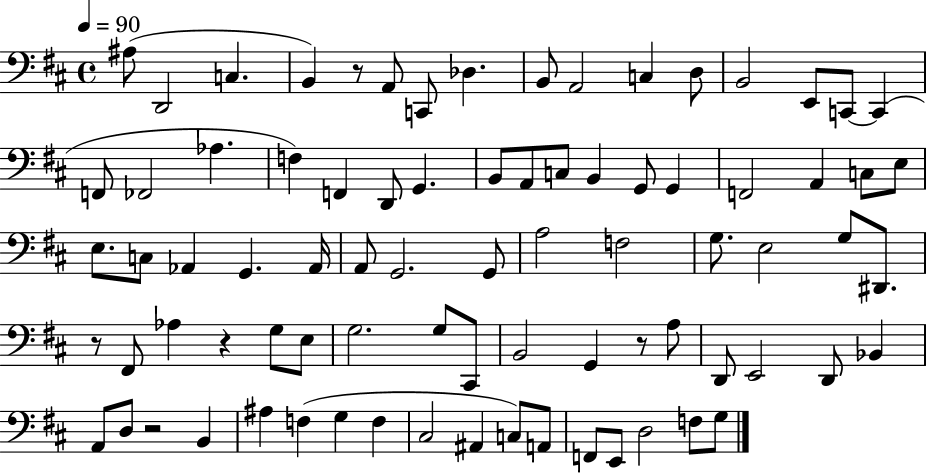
X:1
T:
M:C
L:1/8
Q:1/4=90
K:D clef=bass
(^A, D,,4 =C,3 | B,,2) z A,, =C,, _D,3 | B,, A,,4 =C,2 D, | B,,4 E,, =C,,- (=C,,2 |
=F,, _F,,4 _A,3 | =F,2) =F,,2 D,, G,,3 | B,, A,, =C, B,,2 G,, G,,2 | =F,,4 A,,2 =C, E, |
E,3/2 =C, _A,,2 G,,3 _A,,/2 | A,, G,,6 G,, | A,4 =F,4 | G,3/2 E,4 G, ^D,,3/2 |
z F,, _A,2 z2 G, E, | G,6 G, C,, | B,,4 G,,2 z A, | D,, E,,4 D,, _B,,2 |
A,, D, z4 B,,2 | ^A,2 (=F,2 G,2 =F,2 | C,4 ^A,,2 =C,) =A,, | =F,, E,, D,4 =F, G, |]